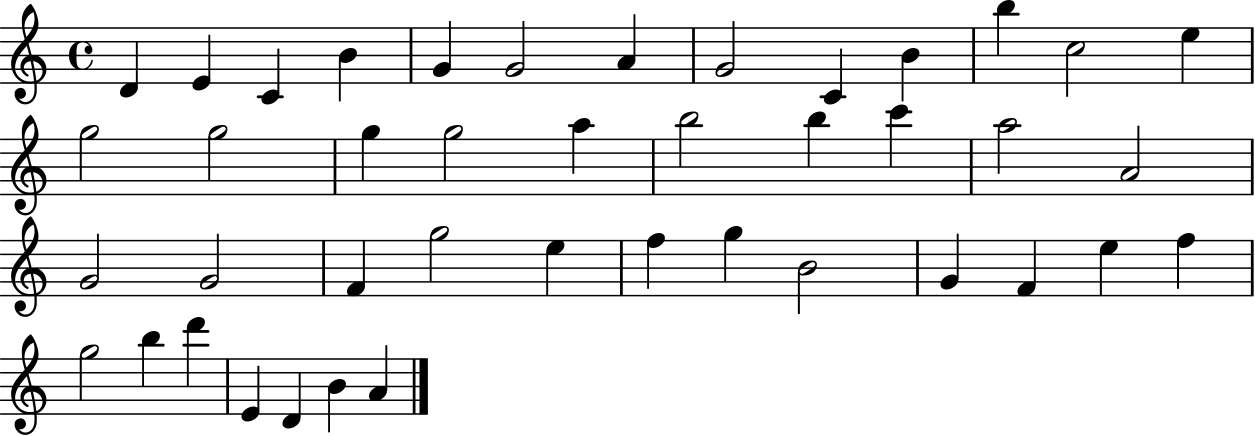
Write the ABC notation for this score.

X:1
T:
M:C
L:1/8
K:C
D2 E2 C2 B2 | G2 G4 A2 | G4 C2 B2 | b2 c4 e2 |
g4 g4 | g2 g4 a2 | b4 b2 c'2 | a4 A4 |
G4 G4 | F2 g4 e2 | f2 g2 B4 | G2 F2 e2 f2 |
g4 b2 d'2 | E2 D2 B2 A2 |]